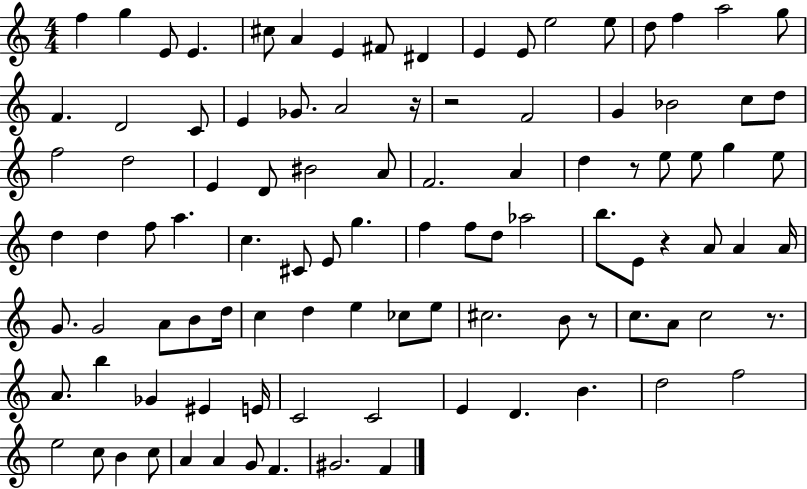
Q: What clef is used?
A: treble